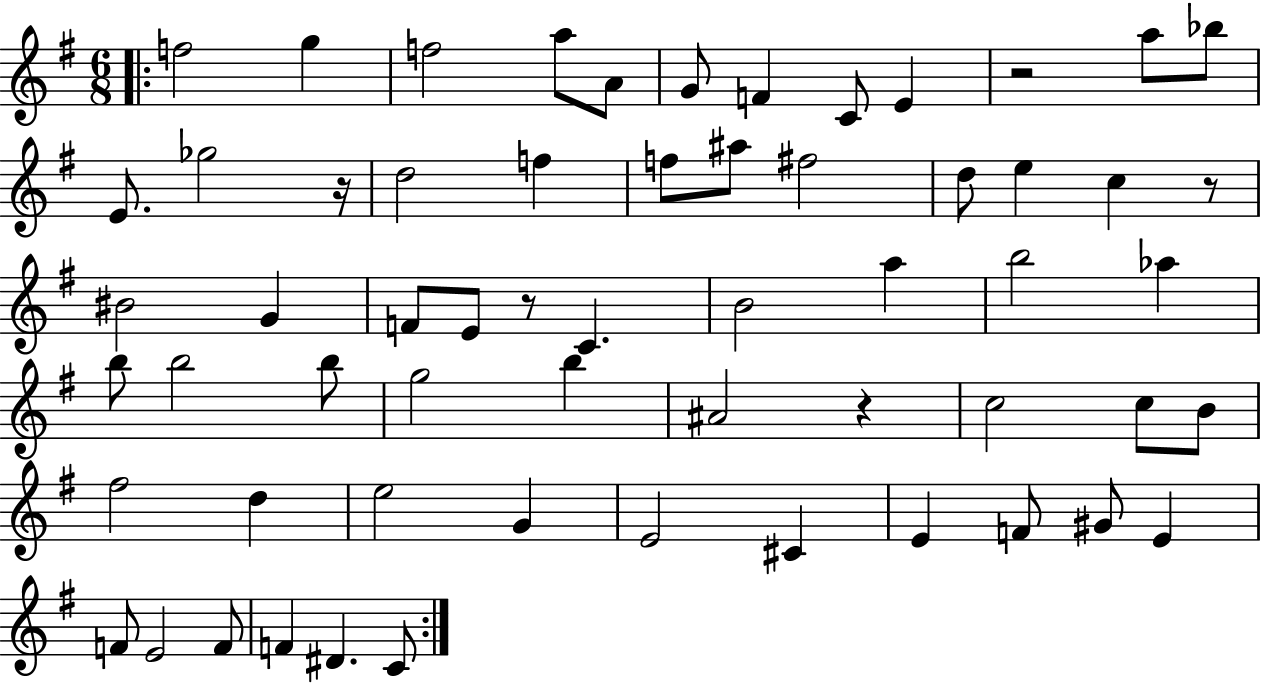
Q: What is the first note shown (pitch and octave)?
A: F5